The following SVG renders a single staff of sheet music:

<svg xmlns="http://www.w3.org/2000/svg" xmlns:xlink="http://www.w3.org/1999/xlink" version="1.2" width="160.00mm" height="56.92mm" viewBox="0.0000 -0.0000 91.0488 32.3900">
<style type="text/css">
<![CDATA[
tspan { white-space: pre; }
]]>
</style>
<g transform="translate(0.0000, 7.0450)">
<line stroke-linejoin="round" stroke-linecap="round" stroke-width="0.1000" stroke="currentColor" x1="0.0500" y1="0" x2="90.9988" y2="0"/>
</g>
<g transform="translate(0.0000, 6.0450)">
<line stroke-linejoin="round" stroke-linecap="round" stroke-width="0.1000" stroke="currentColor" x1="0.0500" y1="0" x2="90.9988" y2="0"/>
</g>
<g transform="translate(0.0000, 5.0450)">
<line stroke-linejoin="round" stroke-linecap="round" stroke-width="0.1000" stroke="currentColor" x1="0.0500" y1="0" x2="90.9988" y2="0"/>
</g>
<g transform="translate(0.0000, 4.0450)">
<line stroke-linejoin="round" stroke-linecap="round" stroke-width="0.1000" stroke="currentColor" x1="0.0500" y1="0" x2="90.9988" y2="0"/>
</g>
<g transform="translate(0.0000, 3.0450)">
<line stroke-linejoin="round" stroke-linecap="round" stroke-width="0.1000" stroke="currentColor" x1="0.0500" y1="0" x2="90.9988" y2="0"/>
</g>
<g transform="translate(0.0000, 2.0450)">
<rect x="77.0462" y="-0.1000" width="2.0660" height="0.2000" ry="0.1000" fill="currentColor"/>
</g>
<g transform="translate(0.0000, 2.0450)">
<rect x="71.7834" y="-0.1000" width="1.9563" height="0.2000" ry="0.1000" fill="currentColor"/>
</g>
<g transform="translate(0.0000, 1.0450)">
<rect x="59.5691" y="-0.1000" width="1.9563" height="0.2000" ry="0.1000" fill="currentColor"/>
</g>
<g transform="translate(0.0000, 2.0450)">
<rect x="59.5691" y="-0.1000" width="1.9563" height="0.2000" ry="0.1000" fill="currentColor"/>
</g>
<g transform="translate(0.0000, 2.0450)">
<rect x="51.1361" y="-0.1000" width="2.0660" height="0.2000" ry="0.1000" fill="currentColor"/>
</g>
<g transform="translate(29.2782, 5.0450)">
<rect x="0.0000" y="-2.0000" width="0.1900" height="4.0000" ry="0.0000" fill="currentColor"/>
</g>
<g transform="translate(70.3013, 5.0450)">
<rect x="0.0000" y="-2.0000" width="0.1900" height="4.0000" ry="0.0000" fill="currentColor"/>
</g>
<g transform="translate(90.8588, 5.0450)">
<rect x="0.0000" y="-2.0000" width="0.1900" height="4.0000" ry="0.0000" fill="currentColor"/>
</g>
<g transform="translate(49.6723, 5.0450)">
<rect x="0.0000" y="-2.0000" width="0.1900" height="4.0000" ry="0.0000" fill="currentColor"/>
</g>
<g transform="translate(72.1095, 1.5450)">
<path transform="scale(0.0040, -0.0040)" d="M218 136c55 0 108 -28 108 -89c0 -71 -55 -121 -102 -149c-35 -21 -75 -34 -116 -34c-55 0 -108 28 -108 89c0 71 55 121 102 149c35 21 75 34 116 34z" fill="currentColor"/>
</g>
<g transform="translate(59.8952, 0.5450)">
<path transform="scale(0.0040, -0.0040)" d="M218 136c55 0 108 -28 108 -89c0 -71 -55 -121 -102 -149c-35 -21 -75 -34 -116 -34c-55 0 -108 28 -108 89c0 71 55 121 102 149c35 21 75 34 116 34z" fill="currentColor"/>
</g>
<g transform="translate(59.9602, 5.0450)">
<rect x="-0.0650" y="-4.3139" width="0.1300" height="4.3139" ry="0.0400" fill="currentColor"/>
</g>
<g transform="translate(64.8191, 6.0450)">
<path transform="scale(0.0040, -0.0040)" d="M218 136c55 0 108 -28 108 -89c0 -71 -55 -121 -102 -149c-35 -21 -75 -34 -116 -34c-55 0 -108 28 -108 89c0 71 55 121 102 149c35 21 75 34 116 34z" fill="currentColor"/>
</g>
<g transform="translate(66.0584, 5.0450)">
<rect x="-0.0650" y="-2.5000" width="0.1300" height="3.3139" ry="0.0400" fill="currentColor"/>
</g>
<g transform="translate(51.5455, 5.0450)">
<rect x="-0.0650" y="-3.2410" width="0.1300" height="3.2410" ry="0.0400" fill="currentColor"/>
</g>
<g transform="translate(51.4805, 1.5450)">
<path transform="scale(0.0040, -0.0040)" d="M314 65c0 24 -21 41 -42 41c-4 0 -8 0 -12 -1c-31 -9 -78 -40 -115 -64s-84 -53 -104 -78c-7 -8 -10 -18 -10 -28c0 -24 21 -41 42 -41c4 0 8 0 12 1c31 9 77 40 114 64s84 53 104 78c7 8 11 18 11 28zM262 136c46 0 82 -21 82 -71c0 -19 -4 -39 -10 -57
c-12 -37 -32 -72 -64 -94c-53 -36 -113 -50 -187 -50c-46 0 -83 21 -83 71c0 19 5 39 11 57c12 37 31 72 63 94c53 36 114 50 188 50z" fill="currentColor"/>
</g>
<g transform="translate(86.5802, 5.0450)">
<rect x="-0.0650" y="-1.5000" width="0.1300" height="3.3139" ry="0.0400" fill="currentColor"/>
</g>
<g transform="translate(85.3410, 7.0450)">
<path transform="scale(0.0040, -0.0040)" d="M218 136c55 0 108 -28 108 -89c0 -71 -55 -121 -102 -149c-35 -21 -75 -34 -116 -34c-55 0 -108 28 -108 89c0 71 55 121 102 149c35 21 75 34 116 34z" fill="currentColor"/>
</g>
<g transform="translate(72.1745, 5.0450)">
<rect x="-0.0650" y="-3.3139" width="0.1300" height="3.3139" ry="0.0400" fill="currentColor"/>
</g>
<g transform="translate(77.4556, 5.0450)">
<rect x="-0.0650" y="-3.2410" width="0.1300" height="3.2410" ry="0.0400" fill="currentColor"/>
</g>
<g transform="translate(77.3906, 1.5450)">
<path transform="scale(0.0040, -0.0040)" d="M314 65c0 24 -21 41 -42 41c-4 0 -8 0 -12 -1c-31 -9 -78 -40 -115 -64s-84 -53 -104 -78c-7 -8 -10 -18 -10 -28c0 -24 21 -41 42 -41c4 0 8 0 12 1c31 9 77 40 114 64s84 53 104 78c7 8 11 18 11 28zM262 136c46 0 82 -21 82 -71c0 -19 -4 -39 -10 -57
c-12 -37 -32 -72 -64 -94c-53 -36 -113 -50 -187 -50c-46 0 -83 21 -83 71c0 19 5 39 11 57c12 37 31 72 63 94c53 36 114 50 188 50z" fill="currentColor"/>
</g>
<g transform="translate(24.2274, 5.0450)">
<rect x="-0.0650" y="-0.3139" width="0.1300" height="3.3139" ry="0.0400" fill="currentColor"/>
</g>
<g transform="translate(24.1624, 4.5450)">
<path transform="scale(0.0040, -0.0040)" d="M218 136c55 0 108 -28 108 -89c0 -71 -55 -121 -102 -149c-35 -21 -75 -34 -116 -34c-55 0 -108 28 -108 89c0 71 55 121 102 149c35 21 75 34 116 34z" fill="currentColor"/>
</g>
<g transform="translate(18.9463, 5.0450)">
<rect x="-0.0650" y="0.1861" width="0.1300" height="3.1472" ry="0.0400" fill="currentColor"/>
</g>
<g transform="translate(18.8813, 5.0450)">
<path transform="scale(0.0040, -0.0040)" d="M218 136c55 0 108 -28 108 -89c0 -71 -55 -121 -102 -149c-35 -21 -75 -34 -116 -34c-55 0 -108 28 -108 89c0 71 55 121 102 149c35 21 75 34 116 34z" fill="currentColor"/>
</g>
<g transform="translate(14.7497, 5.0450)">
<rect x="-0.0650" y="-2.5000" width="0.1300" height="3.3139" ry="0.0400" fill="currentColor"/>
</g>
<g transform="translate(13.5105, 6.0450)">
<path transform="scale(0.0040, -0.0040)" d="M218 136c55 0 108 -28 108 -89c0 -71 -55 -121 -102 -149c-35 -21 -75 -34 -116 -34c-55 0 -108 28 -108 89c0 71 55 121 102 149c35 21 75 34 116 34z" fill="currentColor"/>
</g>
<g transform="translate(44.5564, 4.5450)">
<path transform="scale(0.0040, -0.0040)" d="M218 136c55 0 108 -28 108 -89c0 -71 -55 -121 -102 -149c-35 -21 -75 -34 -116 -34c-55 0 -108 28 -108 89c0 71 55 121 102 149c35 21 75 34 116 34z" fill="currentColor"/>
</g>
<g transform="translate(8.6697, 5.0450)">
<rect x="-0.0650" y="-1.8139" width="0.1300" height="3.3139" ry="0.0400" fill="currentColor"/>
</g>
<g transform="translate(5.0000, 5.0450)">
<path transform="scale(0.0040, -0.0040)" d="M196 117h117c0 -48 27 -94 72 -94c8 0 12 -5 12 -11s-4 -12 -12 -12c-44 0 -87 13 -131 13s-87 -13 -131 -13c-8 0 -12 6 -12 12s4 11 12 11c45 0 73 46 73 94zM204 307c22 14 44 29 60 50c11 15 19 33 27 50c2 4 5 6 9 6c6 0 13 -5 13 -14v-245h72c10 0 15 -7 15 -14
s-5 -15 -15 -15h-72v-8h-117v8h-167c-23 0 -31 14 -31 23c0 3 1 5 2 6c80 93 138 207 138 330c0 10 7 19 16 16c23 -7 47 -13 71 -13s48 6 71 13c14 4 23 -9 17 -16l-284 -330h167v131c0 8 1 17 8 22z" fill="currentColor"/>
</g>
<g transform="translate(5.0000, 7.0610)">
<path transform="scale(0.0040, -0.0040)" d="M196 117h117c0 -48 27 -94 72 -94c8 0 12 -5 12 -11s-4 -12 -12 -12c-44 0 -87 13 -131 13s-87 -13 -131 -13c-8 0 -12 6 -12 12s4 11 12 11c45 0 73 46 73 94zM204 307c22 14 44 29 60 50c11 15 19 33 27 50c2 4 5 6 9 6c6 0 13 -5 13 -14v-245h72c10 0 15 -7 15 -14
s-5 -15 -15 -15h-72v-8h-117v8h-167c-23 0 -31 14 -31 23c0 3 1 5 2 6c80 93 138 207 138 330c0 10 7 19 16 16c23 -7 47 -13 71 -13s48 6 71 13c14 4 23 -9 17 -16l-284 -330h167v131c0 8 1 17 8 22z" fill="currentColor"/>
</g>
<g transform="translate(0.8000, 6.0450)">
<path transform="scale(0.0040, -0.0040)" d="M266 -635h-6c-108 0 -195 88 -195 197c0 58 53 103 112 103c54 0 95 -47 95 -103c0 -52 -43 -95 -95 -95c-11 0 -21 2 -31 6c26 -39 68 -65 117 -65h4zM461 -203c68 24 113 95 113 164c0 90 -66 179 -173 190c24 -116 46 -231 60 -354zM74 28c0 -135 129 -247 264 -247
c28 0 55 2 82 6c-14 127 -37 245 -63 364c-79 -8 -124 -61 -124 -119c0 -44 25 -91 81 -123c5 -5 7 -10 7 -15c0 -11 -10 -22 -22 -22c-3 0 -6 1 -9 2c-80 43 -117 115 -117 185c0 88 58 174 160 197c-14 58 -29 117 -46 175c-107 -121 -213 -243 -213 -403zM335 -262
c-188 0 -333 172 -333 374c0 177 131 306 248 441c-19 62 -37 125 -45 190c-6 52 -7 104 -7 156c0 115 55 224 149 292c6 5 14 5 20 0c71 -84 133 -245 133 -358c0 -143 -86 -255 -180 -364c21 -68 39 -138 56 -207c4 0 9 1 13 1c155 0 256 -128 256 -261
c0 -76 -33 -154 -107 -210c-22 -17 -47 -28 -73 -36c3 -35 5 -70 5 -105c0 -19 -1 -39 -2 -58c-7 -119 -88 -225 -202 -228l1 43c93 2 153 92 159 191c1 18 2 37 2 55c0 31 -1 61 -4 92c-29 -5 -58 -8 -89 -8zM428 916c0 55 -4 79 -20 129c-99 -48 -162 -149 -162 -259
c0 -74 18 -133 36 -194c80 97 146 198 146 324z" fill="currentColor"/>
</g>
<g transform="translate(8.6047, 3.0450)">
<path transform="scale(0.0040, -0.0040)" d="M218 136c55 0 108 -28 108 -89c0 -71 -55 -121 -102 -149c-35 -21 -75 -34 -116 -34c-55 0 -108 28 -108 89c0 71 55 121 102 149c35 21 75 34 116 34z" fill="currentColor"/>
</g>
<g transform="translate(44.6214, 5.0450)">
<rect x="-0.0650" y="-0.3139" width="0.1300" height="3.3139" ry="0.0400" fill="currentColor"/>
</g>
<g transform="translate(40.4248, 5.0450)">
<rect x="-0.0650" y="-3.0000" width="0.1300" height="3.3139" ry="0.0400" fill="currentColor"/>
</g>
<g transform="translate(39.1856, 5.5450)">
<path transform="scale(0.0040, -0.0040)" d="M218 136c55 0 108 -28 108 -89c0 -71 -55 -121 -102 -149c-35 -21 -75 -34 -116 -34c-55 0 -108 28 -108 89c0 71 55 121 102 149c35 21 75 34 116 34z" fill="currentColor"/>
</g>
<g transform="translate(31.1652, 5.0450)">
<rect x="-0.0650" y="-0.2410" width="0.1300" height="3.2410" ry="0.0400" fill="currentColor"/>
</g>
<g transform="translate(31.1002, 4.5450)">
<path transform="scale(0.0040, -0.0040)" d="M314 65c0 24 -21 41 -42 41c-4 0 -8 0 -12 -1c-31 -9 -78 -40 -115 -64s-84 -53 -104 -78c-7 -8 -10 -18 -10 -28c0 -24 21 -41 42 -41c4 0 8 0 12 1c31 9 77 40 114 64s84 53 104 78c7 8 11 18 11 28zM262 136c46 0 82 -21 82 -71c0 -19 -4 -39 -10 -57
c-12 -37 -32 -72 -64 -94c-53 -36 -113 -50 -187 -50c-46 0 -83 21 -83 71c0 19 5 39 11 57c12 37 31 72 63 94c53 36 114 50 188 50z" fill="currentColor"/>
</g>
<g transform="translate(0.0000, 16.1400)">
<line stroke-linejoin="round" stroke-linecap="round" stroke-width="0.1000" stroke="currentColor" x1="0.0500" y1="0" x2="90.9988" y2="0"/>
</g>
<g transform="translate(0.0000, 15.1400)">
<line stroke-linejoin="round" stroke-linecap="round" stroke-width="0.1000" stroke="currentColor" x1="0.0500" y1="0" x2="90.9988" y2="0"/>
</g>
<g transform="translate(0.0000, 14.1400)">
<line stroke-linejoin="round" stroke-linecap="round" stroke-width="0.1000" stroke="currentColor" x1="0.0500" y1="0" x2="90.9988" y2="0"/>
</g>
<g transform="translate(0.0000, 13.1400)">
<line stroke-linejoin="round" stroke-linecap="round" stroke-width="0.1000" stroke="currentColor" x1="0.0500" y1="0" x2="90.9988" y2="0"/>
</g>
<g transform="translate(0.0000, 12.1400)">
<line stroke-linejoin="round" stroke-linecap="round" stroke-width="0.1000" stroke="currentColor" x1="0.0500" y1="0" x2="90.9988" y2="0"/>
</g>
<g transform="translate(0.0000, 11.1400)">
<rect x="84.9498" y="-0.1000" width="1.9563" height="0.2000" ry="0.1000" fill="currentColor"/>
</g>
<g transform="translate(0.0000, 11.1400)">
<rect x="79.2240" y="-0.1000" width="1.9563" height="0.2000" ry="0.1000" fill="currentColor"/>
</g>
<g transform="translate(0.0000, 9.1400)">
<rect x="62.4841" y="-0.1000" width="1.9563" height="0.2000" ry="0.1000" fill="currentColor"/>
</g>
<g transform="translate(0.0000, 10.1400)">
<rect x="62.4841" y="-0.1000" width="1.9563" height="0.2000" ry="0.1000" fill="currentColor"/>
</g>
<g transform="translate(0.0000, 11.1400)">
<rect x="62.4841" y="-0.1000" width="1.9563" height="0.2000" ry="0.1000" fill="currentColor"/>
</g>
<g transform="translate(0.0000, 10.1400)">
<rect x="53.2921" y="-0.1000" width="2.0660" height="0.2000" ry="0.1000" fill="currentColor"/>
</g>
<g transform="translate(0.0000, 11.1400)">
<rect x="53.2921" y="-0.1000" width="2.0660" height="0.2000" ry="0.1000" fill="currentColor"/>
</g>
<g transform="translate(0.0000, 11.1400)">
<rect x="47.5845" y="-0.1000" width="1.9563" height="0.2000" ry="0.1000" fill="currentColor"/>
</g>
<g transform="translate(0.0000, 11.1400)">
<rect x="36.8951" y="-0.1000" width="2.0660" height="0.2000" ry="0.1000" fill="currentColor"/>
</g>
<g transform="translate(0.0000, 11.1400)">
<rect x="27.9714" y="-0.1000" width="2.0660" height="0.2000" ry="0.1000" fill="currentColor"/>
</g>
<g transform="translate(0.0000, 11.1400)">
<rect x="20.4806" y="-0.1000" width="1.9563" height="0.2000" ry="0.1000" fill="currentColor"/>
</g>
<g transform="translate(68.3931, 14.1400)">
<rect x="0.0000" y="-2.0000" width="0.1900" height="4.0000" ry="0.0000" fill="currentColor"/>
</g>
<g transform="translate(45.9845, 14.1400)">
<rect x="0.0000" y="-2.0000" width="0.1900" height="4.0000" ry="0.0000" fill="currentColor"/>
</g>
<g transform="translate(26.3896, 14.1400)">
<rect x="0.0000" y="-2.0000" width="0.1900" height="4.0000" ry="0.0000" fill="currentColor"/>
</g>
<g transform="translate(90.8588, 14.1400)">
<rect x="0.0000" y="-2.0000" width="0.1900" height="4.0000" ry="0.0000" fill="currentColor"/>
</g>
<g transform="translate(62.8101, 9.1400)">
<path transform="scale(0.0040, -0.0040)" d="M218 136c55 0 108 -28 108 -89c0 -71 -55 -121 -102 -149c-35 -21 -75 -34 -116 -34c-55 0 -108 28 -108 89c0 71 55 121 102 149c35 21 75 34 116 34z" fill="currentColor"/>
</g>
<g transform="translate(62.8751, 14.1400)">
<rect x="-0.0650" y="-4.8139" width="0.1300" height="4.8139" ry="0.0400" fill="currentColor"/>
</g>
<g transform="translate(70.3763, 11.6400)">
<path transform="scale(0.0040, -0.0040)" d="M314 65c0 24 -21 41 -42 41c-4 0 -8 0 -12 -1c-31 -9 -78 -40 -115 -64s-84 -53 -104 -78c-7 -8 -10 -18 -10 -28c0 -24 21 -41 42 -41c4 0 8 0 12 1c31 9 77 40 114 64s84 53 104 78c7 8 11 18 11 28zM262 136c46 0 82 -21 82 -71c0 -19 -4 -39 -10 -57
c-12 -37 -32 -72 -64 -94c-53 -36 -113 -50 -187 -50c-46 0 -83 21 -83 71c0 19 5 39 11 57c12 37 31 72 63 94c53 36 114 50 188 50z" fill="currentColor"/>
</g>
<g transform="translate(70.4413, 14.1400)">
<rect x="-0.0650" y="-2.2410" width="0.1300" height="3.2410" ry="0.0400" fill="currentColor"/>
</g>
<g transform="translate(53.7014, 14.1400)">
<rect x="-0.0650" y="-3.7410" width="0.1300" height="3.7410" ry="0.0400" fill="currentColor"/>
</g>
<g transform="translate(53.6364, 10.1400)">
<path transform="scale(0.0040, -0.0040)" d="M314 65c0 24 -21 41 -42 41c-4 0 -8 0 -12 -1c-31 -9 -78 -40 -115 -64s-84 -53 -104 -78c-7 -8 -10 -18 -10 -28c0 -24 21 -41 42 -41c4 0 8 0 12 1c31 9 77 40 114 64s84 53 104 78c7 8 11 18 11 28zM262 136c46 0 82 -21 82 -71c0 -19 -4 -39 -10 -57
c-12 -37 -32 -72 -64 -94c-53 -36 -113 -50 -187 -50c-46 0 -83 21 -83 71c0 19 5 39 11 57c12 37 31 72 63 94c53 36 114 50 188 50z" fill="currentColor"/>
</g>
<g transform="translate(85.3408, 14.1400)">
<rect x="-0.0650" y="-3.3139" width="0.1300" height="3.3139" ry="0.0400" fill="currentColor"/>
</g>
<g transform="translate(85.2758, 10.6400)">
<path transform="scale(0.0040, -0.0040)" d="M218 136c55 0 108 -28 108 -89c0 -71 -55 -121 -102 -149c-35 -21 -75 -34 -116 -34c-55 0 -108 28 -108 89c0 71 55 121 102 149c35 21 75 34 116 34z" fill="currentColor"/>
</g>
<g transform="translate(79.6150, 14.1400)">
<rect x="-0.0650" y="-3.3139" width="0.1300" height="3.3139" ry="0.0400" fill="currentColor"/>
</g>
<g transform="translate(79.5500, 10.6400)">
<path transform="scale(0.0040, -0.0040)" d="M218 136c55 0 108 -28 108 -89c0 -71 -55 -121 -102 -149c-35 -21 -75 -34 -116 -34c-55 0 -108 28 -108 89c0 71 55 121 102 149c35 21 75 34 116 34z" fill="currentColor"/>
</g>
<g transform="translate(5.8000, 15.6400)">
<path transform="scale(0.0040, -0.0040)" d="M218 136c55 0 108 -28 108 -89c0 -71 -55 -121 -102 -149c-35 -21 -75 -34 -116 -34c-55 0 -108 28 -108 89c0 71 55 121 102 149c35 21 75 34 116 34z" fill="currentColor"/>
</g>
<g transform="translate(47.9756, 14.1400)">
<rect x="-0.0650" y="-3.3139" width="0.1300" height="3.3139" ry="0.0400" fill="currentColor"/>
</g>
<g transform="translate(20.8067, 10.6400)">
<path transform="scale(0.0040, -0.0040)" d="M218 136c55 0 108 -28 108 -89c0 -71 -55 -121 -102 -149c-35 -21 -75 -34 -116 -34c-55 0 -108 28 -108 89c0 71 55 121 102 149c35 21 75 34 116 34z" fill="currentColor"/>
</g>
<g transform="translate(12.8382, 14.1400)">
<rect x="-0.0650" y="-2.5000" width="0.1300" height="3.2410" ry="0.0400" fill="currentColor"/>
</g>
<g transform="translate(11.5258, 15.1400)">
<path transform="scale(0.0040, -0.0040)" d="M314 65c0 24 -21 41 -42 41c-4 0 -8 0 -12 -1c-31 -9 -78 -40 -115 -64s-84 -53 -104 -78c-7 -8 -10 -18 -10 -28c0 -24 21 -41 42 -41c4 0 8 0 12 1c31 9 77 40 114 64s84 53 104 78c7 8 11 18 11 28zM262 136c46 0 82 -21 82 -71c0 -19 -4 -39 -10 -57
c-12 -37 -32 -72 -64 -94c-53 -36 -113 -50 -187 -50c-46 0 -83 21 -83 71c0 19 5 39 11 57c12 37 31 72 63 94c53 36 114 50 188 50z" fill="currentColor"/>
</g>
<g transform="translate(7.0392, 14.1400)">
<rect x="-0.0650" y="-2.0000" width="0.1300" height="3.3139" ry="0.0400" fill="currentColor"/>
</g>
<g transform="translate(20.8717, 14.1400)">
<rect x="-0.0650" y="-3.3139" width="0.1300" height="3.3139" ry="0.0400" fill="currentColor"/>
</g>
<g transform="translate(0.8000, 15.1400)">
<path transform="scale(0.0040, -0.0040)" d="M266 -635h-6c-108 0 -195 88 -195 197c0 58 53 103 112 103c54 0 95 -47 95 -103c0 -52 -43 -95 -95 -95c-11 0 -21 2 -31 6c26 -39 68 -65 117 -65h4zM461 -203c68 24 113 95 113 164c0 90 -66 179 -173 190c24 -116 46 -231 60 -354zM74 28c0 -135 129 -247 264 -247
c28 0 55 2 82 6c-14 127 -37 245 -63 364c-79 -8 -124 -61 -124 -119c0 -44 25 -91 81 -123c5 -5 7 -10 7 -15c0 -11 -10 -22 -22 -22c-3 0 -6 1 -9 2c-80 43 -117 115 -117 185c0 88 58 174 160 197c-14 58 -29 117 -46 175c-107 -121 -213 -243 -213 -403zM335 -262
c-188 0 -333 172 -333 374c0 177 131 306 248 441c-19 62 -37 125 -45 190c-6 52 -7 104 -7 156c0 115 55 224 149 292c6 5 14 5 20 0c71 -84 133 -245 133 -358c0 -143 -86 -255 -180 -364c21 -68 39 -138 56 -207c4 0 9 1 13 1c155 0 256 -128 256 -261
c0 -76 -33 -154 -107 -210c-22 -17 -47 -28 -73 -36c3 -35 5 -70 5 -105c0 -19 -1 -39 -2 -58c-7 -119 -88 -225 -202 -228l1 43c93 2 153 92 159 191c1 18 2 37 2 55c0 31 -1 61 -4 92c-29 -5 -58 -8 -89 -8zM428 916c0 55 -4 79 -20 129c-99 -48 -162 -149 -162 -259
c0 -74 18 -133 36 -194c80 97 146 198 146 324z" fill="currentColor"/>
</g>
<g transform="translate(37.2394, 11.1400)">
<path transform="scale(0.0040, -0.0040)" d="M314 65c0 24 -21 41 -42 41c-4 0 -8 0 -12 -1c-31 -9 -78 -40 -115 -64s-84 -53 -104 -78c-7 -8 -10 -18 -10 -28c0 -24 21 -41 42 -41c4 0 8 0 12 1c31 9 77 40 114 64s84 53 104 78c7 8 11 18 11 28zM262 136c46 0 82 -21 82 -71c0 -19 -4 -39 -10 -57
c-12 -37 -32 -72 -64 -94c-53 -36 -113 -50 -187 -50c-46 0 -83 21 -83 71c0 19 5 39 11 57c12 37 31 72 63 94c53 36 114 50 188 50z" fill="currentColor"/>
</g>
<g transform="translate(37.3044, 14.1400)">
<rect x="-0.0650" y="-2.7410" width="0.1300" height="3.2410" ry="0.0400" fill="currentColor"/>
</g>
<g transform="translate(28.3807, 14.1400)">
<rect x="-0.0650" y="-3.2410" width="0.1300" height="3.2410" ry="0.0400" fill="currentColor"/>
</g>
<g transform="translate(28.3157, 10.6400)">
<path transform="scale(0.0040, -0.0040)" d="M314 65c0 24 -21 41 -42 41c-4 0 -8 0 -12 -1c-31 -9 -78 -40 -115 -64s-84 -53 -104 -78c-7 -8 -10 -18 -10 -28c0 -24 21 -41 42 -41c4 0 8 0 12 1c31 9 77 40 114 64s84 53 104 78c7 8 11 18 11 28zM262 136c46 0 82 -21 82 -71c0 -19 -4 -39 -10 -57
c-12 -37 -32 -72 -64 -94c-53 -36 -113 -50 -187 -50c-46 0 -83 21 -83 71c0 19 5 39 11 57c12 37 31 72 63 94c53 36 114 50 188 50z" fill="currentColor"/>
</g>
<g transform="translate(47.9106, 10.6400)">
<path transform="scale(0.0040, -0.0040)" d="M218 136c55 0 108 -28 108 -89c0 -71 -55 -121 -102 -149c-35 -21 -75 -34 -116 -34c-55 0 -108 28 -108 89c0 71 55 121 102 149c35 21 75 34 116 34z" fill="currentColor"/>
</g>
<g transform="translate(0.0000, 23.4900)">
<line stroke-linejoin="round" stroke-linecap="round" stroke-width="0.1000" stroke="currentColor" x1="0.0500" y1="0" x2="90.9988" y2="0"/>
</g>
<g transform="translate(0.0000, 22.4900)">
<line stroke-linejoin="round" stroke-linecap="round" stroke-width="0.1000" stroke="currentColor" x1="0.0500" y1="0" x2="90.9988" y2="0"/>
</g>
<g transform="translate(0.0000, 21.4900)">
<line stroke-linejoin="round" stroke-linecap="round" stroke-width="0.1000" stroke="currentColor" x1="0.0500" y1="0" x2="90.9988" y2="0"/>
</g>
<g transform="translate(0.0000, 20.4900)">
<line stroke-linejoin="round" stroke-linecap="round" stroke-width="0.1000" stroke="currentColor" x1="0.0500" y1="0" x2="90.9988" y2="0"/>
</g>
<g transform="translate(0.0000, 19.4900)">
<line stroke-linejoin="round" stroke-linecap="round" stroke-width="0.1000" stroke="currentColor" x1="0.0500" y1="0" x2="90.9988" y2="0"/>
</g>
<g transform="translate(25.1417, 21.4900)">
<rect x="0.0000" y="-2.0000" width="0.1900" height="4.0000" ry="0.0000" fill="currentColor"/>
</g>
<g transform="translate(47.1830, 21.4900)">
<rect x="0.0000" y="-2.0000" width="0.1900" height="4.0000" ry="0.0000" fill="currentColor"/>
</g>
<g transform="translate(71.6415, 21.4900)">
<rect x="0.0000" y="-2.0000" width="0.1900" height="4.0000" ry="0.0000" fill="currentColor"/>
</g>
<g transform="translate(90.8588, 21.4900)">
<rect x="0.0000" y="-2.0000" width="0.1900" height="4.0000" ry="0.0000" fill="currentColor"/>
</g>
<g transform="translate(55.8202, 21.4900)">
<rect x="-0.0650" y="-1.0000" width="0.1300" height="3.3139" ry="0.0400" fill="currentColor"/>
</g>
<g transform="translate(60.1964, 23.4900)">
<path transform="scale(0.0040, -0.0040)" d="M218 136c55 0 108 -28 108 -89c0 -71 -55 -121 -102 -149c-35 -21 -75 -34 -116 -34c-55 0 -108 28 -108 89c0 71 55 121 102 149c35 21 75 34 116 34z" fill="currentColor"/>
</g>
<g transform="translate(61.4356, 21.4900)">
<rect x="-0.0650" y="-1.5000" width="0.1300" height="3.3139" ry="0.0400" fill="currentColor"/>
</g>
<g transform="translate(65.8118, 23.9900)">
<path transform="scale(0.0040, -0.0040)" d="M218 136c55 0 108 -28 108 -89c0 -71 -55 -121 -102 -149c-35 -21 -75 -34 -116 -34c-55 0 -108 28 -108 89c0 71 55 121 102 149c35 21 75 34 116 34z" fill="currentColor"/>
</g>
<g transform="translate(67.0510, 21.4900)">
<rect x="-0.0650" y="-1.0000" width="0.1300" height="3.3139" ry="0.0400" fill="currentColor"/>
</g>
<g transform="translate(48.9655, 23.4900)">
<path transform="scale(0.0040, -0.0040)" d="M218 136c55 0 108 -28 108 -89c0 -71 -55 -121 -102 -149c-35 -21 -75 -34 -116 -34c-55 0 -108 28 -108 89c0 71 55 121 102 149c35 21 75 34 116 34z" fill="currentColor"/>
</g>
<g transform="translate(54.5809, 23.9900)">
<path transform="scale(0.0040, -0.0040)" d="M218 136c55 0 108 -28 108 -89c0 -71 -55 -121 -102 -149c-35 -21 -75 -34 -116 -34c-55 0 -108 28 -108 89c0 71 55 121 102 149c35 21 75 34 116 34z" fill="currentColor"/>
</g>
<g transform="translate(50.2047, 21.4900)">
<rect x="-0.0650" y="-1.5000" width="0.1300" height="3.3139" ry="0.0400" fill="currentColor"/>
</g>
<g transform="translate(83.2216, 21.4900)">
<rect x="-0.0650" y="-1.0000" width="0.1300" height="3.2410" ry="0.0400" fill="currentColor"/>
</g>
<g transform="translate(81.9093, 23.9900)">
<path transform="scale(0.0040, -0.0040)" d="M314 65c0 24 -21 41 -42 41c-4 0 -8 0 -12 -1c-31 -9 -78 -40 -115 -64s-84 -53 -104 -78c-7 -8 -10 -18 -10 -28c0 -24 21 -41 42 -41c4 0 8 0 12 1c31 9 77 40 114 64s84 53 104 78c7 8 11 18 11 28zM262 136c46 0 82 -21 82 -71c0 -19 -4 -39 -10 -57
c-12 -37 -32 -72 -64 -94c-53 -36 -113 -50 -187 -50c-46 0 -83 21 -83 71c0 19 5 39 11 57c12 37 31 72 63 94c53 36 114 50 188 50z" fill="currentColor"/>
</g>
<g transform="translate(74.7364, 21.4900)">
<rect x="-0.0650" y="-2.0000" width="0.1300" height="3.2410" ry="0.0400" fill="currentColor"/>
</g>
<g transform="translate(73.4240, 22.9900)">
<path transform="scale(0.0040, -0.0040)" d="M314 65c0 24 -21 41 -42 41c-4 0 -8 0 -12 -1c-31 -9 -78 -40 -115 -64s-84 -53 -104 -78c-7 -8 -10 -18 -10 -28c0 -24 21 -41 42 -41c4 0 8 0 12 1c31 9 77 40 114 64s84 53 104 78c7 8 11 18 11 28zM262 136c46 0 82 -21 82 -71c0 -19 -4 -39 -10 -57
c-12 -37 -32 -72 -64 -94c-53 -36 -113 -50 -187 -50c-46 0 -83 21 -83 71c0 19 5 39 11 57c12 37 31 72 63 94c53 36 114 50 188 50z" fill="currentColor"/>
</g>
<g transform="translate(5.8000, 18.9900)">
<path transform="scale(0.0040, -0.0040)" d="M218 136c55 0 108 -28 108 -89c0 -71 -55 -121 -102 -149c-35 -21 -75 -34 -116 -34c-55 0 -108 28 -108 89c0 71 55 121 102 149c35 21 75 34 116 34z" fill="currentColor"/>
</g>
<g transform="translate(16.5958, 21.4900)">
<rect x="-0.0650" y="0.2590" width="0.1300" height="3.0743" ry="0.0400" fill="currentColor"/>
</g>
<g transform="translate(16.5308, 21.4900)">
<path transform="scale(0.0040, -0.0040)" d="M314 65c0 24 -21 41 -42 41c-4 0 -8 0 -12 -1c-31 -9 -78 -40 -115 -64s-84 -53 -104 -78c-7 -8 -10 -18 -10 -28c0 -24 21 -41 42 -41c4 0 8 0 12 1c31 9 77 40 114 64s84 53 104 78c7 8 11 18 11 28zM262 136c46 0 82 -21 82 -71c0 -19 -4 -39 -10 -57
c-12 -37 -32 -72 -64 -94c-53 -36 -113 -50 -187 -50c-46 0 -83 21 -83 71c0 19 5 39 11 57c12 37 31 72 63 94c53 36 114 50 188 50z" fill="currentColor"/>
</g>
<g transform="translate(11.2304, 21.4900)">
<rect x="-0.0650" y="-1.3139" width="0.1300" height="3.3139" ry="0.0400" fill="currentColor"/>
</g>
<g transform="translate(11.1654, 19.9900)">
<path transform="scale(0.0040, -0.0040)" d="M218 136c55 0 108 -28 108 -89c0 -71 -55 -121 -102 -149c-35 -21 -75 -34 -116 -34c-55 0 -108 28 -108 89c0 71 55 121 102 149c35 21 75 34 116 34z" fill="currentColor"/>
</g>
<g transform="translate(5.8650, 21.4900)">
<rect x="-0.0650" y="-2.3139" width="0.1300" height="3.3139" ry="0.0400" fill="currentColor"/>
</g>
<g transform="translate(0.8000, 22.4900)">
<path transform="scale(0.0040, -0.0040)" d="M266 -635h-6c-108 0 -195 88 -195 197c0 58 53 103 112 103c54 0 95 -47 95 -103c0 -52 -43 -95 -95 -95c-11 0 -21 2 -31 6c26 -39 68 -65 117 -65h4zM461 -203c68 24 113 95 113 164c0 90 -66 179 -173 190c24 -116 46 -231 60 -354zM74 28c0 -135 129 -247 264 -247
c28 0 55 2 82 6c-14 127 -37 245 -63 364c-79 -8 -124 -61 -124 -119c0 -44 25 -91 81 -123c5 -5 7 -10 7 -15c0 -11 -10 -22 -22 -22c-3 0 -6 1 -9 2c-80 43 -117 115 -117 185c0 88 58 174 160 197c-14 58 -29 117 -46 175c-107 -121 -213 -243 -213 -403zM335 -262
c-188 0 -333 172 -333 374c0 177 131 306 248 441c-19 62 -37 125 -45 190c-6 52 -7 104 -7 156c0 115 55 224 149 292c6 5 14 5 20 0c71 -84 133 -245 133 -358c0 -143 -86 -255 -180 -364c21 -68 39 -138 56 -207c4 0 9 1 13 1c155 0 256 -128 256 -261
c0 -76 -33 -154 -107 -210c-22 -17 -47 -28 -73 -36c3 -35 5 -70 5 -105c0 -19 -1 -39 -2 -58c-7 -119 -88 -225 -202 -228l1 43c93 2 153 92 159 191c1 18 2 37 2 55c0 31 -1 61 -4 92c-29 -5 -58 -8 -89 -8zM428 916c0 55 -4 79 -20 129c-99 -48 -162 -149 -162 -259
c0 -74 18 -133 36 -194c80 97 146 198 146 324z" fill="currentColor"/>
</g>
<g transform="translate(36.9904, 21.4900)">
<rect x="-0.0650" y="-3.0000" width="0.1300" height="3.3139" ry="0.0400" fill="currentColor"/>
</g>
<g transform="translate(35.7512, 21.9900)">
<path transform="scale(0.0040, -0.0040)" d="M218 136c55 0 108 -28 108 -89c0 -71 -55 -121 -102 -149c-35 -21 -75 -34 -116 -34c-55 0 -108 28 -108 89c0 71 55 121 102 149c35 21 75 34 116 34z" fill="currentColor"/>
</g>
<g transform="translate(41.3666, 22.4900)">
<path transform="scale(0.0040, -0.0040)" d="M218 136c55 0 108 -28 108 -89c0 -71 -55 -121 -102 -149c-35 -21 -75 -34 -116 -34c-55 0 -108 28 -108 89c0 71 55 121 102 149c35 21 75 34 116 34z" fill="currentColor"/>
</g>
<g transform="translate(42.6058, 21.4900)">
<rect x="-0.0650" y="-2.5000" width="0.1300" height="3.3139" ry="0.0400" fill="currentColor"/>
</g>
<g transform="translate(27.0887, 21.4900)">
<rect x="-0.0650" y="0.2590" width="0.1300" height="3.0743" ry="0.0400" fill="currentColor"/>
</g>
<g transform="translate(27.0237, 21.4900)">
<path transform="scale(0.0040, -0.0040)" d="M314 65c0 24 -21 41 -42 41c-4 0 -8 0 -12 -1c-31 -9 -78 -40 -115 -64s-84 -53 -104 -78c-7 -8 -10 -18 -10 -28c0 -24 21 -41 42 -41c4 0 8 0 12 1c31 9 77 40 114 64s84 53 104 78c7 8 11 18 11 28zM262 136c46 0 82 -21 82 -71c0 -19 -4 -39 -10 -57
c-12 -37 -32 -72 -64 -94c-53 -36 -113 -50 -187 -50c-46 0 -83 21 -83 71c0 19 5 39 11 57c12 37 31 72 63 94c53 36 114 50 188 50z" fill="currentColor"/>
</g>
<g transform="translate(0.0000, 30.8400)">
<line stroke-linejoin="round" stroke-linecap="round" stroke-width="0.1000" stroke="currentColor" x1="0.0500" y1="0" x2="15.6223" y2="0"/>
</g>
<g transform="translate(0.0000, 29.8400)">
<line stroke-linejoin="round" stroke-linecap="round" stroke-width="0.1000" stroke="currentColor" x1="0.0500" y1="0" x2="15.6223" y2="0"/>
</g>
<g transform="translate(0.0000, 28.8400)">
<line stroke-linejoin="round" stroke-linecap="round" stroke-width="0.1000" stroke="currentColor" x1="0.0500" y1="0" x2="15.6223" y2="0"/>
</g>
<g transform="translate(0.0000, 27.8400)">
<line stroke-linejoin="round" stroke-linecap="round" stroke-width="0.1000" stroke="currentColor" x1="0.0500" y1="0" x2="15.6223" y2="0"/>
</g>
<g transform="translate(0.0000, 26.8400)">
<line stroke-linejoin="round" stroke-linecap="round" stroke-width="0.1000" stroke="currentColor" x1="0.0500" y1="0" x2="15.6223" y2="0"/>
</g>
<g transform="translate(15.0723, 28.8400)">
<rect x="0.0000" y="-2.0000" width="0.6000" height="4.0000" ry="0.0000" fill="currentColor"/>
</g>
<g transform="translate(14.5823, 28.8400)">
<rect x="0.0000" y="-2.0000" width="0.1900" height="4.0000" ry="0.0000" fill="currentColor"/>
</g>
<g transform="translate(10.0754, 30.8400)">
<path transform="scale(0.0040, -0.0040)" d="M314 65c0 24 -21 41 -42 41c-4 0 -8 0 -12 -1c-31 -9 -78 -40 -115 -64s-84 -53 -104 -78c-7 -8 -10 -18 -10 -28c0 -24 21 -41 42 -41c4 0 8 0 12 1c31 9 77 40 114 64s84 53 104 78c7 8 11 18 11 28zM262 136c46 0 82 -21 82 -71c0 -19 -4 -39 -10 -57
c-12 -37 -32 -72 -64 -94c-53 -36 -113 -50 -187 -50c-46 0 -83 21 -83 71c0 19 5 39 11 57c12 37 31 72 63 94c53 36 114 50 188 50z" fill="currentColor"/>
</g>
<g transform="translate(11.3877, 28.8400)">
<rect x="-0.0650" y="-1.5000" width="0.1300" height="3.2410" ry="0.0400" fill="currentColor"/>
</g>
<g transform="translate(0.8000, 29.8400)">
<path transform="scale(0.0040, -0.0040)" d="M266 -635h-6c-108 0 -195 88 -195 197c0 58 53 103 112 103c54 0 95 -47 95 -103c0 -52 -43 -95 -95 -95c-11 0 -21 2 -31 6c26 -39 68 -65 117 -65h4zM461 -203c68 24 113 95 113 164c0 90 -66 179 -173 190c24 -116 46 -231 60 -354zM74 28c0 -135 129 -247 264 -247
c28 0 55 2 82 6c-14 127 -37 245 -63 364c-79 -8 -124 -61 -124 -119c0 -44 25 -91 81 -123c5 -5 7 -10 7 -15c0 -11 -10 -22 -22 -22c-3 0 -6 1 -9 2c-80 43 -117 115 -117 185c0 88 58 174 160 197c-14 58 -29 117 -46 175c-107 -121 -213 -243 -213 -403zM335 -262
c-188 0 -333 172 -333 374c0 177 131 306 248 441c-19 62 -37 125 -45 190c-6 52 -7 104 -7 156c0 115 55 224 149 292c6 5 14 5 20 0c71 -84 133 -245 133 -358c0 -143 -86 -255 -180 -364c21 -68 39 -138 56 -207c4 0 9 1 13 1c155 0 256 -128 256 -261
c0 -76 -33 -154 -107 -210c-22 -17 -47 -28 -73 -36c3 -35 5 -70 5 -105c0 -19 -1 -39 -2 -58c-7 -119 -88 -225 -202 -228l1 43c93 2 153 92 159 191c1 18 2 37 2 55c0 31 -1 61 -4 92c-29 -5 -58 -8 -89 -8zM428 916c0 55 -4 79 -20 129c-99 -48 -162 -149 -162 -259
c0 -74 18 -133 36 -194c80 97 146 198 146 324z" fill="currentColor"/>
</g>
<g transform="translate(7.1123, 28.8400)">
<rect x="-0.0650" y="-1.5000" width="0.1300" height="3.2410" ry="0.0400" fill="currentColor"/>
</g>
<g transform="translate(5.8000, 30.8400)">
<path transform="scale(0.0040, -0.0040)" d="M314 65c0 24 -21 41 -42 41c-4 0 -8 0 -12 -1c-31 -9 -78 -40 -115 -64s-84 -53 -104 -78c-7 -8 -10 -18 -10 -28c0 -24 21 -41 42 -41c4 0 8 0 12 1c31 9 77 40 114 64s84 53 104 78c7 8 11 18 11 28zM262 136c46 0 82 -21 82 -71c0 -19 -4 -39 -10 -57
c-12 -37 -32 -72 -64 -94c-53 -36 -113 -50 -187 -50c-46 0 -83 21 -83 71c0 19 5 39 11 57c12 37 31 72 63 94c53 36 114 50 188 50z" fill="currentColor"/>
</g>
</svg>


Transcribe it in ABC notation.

X:1
T:
M:4/4
L:1/8
K:C
f2 G2 B2 c2 | c4 A2 c2 | b4 d'2 G2 | b2 b4 E2 |
F2 G4 b2 | b4 a4 | b2 c'4 e'2 | g4 b2 b2 |
g2 e2 B4 | B4 A2 G2 | E2 D2 E2 D2 | F4 D4 |
E4 E4 |]